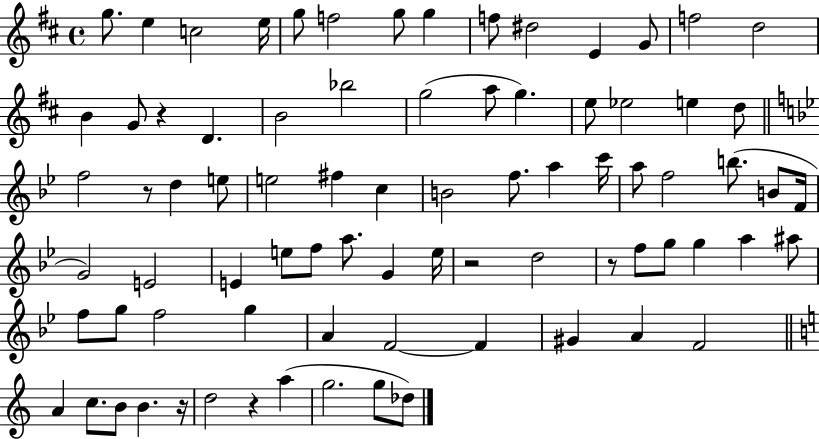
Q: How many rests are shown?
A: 6